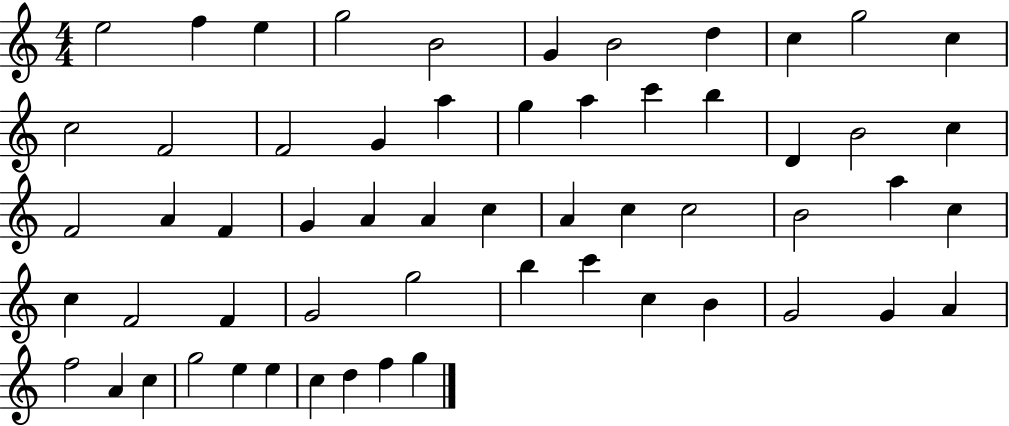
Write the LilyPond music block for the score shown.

{
  \clef treble
  \numericTimeSignature
  \time 4/4
  \key c \major
  e''2 f''4 e''4 | g''2 b'2 | g'4 b'2 d''4 | c''4 g''2 c''4 | \break c''2 f'2 | f'2 g'4 a''4 | g''4 a''4 c'''4 b''4 | d'4 b'2 c''4 | \break f'2 a'4 f'4 | g'4 a'4 a'4 c''4 | a'4 c''4 c''2 | b'2 a''4 c''4 | \break c''4 f'2 f'4 | g'2 g''2 | b''4 c'''4 c''4 b'4 | g'2 g'4 a'4 | \break f''2 a'4 c''4 | g''2 e''4 e''4 | c''4 d''4 f''4 g''4 | \bar "|."
}